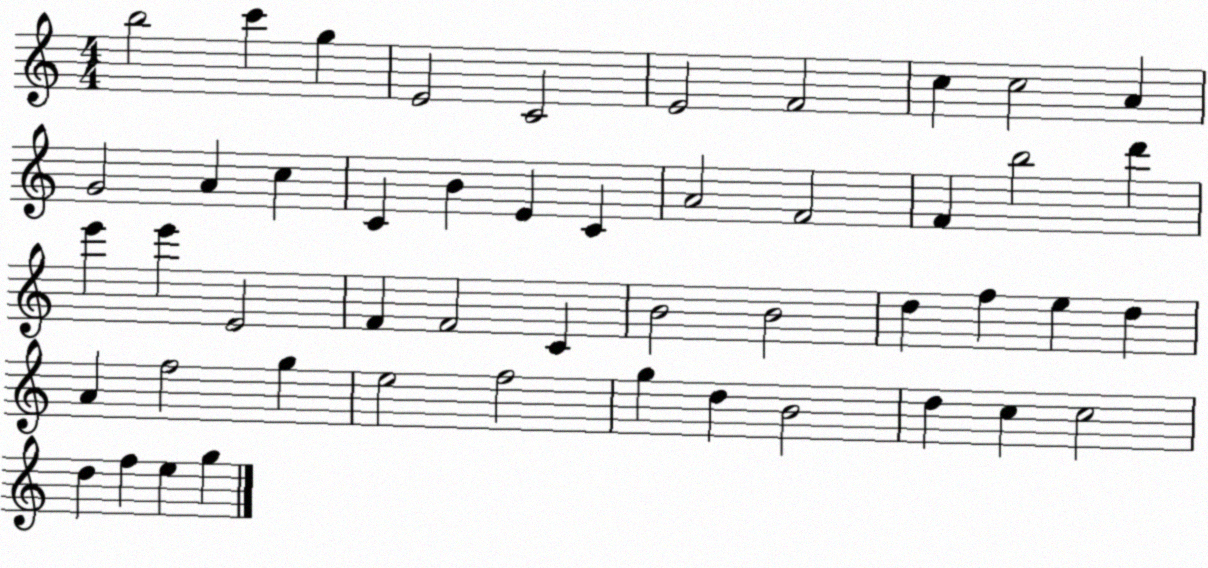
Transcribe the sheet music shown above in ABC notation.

X:1
T:
M:4/4
L:1/8
K:C
b4 c'2 g2 | E4 C4 | E4 F4 | c2 c4 A2 |
G4 A2 c2 | C2 B2 E2 C2 | A4 F4 | F2 b4 d'2 |
e'2 e'2 E4 | F2 F4 C2 | B4 B4 | d2 f2 e2 d2 |
A2 f4 g2 | e4 f4 | g2 d2 B4 | d2 c2 c4 |
d2 f2 e2 g2 |]